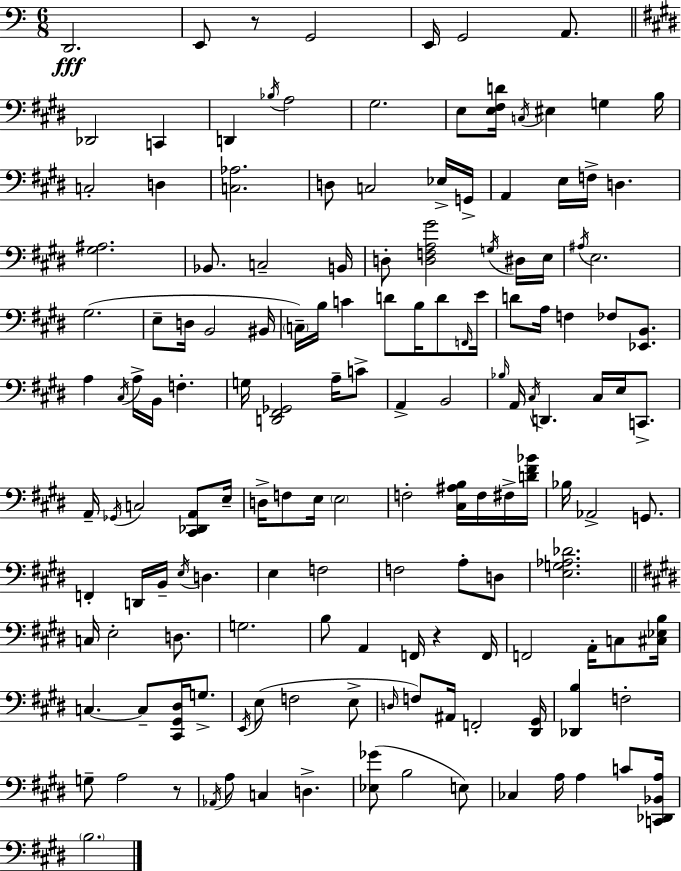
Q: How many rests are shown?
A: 3